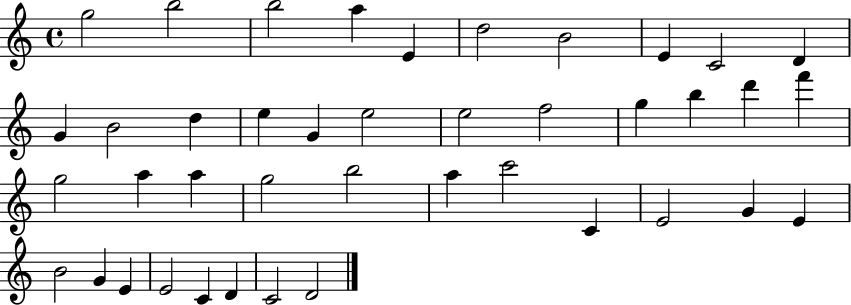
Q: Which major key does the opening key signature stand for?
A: C major